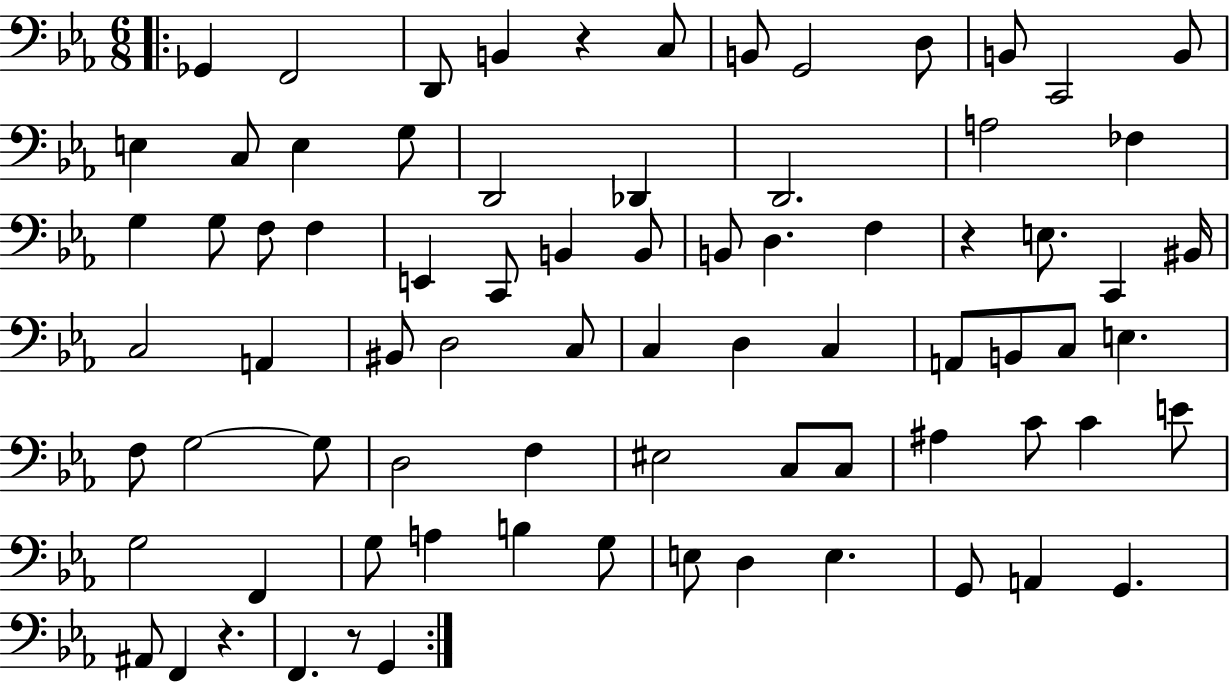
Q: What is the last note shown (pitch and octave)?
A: G2